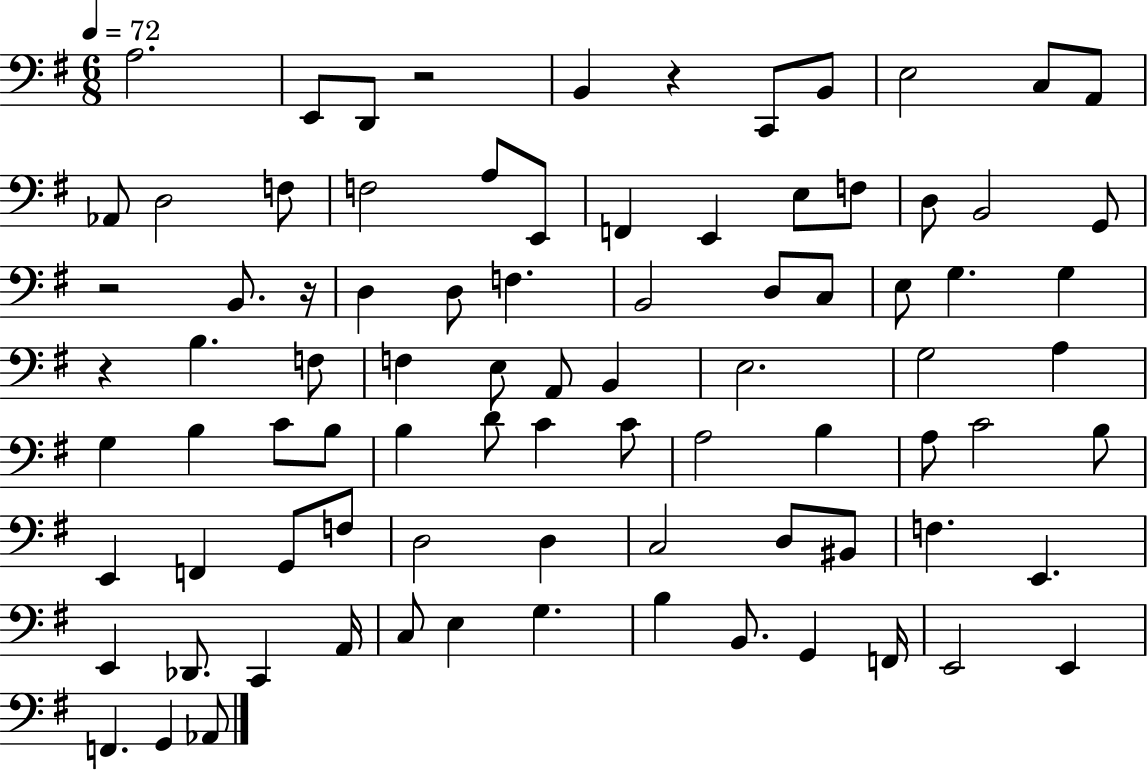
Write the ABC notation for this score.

X:1
T:
M:6/8
L:1/8
Q:1/4=72
K:G clef=bass
A,6 | E,, D,, z4 | B,,2 z2 C,, B,, | E,4 C, A,, |
_A,, D,4 =F, | =F,4 A, E,, | =F,,2 E,,2 E, =F, | D, B,,4 G,, |
z4 B,,3/2 z/2 | D,2 D, =F,3 | B,,4 D, C, | E, G,3 G,2 |
z2 B,3 =F, | =F,2 E, A,, B,,2 | E,6 | G,4 A,2 |
G,2 B,2 C B, | B,2 D C2 C | A,4 B,2 | A, C4 B, |
E,,2 =F,,2 G,, =F, | D,4 D,2 | C,4 D, ^B,, | =F,3 E,,3 |
E,,2 _D,,3/2 C,,2 A,,/2 | C, E,2 G,3 | B,2 B,,3/2 G,,2 =F,,/2 | E,,4 E,,2 |
=F,,3 G,,2 _A,, |]